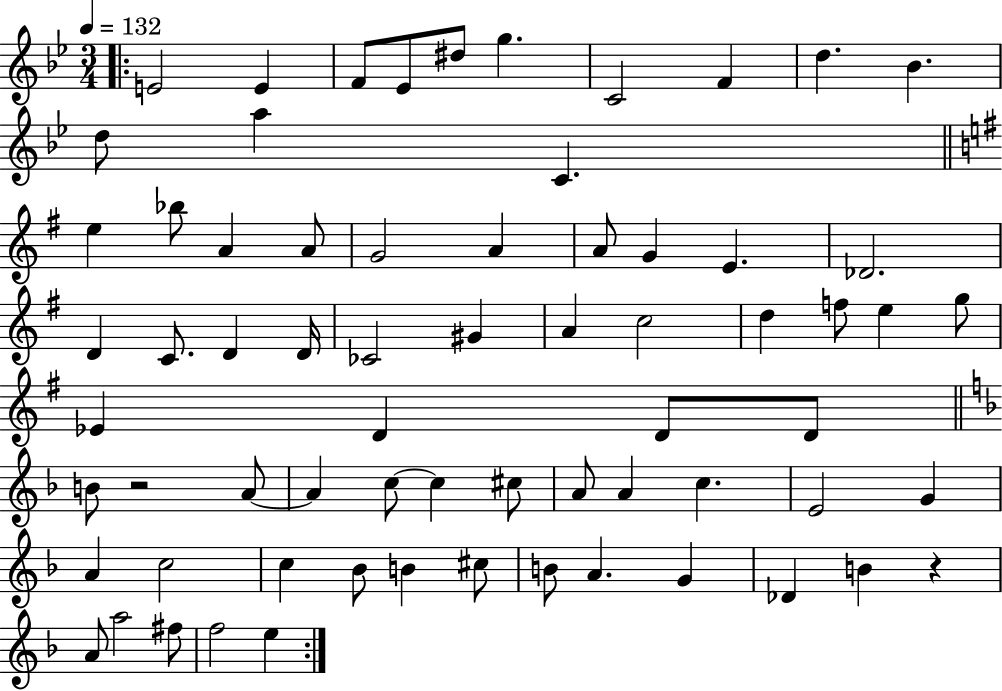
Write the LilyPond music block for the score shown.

{
  \clef treble
  \numericTimeSignature
  \time 3/4
  \key bes \major
  \tempo 4 = 132
  \repeat volta 2 { \bar ".|:" e'2 e'4 | f'8 ees'8 dis''8 g''4. | c'2 f'4 | d''4. bes'4. | \break d''8 a''4 c'4. | \bar "||" \break \key e \minor e''4 bes''8 a'4 a'8 | g'2 a'4 | a'8 g'4 e'4. | des'2. | \break d'4 c'8. d'4 d'16 | ces'2 gis'4 | a'4 c''2 | d''4 f''8 e''4 g''8 | \break ees'4 d'4 d'8 d'8 | \bar "||" \break \key f \major b'8 r2 a'8~ | a'4 c''8~ c''4 cis''8 | a'8 a'4 c''4. | e'2 g'4 | \break a'4 c''2 | c''4 bes'8 b'4 cis''8 | b'8 a'4. g'4 | des'4 b'4 r4 | \break a'8 a''2 fis''8 | f''2 e''4 | }
}